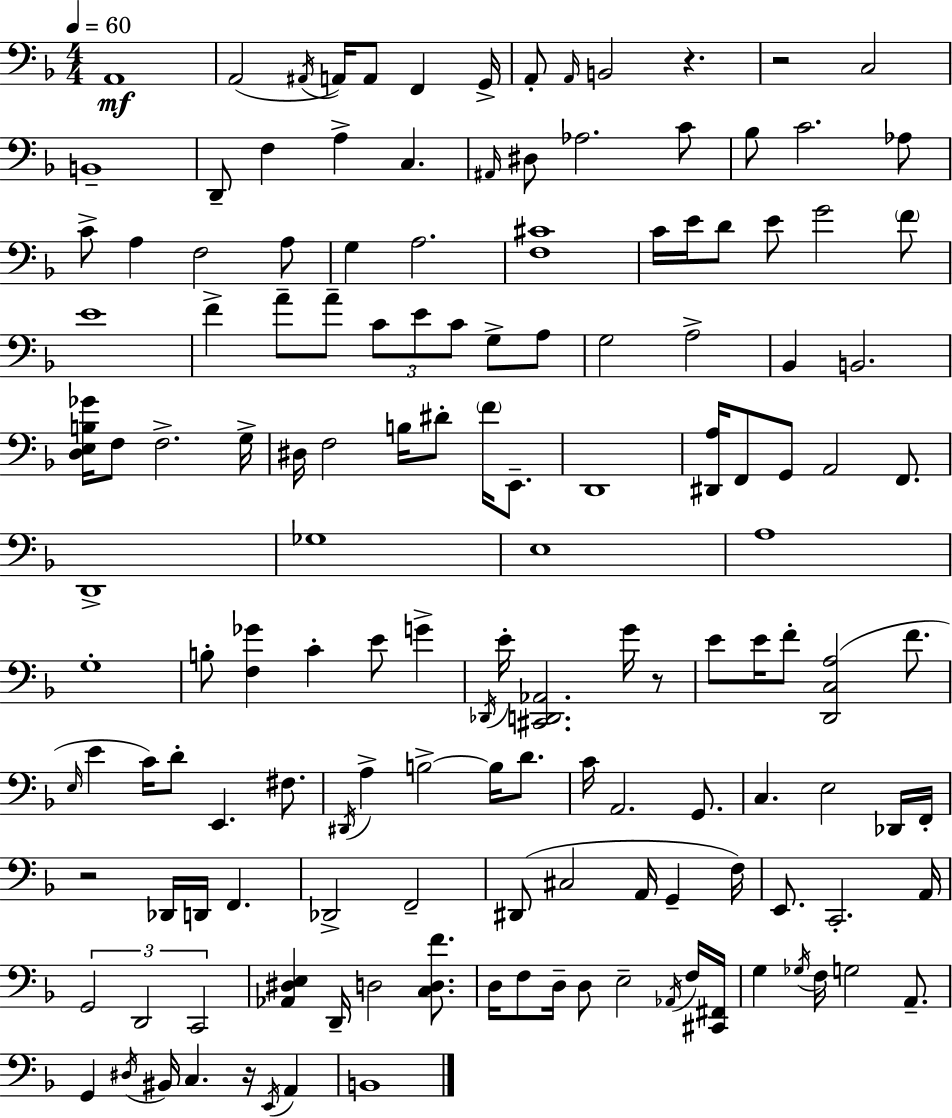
{
  \clef bass
  \numericTimeSignature
  \time 4/4
  \key f \major
  \tempo 4 = 60
  a,1\mf | a,2( \acciaccatura { ais,16 } a,16) a,8 f,4 g,16-> | a,8-. \grace { a,16 } b,2 r4. | r2 c2 | \break b,1-- | d,8-- f4 a4-> c4. | \grace { ais,16 } dis8 aes2. c'8 | bes8 c'2. aes8 | \break c'8-> a4 f2 a8 | g4 a2. | <f cis'>1 | c'16 e'16 d'8 e'8 g'2 \parenthesize f'8 | \break e'1 | f'4-> a'8-- a'8-- \tuplet 3/2 { c'8 e'8 c'8 } g8-> a8 | g2 a2-> | bes,4 b,2. | \break <d e b ges'>16 f8 f2.-> g16-> | dis16 f2 b16 dis'8-. \parenthesize f'16 e,8.-- | d,1 | <dis, a>16 f,8 g,8 a,2 f,8. | \break d,1-> | ges1 | e1 | a1 | \break g1-. | b8-. <f ges'>4 c'4-. e'8 g'4-> | \acciaccatura { des,16 } e'16-. <cis, d, aes,>2. g'16 r8 | e'8 e'16 f'8-. <d, c a>2( f'8. | \break \grace { e16 } e'4 c'16) d'8-. e,4. fis8. | \acciaccatura { dis,16 } a4-> b2->~ b16 d'8. | c'16 a,2. g,8. | c4. e2 des,16 f,16-. | \break r2 des,16 d,16 f,4. | des,2-> f,2-- | dis,8( cis2 a,16 g,4-- f16) | e,8. c,2.-. a,16 | \break \tuplet 3/2 { g,2 d,2 c,2 } | <aes, dis e>4 d,16-- d2 <c d f'>8. | d16 f8 d16-- d8 e2-- \acciaccatura { aes,16 } f16 <cis, fis,>16 | g4 \acciaccatura { ges16 } f16 g2 a,8.-- | \break g,4 \acciaccatura { dis16 } bis,16 c4. r16 \acciaccatura { e,16 } a,4 | b,1 | \bar "|."
}